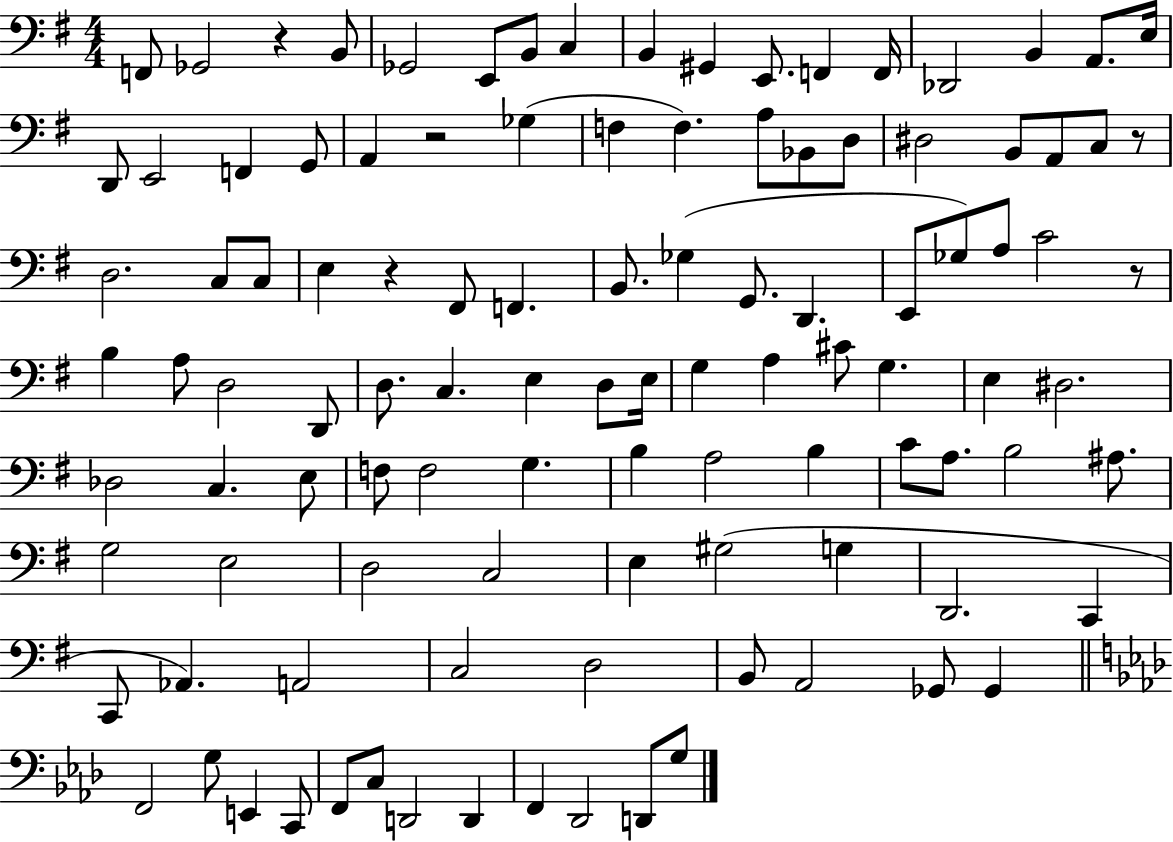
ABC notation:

X:1
T:
M:4/4
L:1/8
K:G clef=bass
=F,, _G,,4 z2 B,, | _G,,4 E,, B,, C,2 | B,,2 ^G,,2 E,,3/2 =F,,2 =F,,/2 | _D,,4 B,,2 A,,3/2 E,/2 |
D,, E,,4 =F,,2 G,, | A,,2 z4 (_G,2 | =F,2 =F,3) A, _B,, D, | ^D,4 B,, A,, C, z |
D,6 C, C, | E,2 z2 F,, =F,,3 | B,,3/2 (_G,2 =G,,3/2 D,,3 | E,, _G,) A, C4 z |
B,2 A, D,4 D,, | D,3/2 C,3 E,2 D, E,/2 | G,2 A,2 ^C G,3 | E,2 ^D,6 |
_D,4 C,3 E, | =F, =F,4 G,3 | B,2 A,4 B,2 | C A,3/2 B,4 ^A,3/2 |
G,4 E,4 | D,4 C,4 | E,2 (^G,4 =G,2 | D,,6 C,,2 |
C,, _A,,3) =A,,4 | C,4 D,4 | B,, A,,4 _G,, _G,,2 ||
K:Ab clef=bass
F,,4 G, =E,,2 C,, | F,, C, =D,,4 =D,,2 | F,,2 D,,4 =D,, G, |]